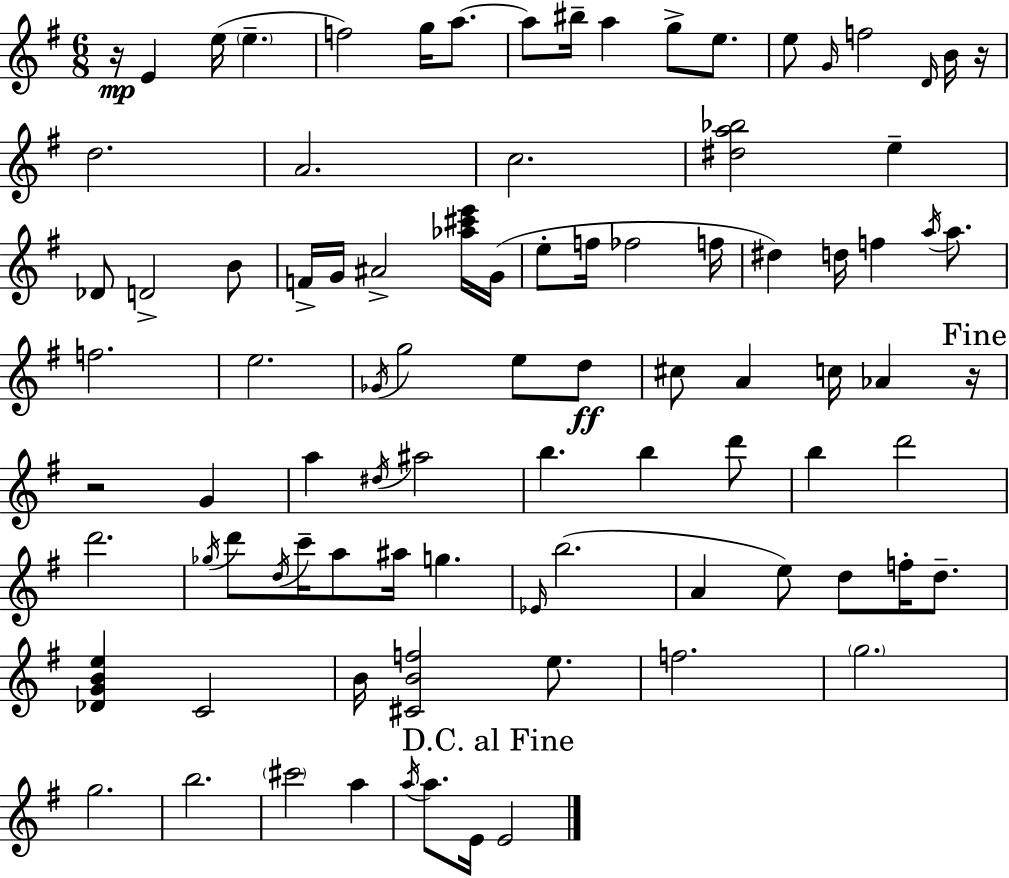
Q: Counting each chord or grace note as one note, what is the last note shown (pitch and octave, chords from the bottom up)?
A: E4